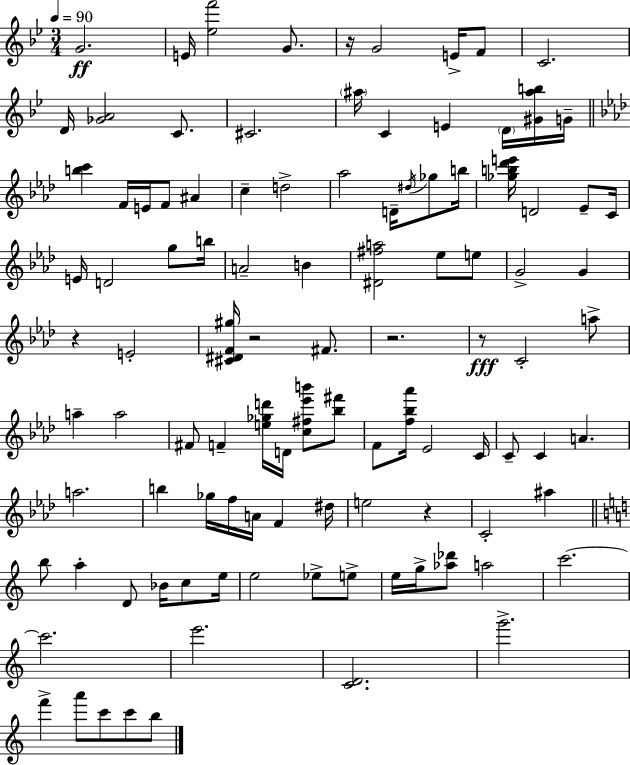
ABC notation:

X:1
T:
M:3/4
L:1/8
Q:1/4=90
K:Gm
!ff!G6 | =E/2 [_ef']4 G3/2 | z/2 G4 !accent!=E/2 F | C6 |
D/2 [_GA]4 C3/2 | ^C6 | ^a/2 C2 =E2 D/2 [^G^a=b]/2 !tenuto!=G/2 ||
K:Ab
[=bc']2 F/2 =E/2 F ^A2 | !tenuto!c2 !accent!=d4 | a4 !tenuto!=D/2 {/^d/2} _g =b/2 | [_g=bd'=e']/2 =D4 !tenuto!_E C/2 |
=E/2 =D4 g =b/2 | !tenuto!=A4 =B2 | [^D^f=a]4 e =e | !accent!G4 G2 |
z2 .=E4 | [^C^DF^g]/2 z4 ^F3/2 | z6 | !fff!z .C4 !accent!=a |
!tenuto!=a2 =a4 | ^F !tenuto!=F2 [=e_g=d']/2 =D/2 [c^f_e'=b'] [_b^f'] | F [fba']/2 E4 C/2 | !tenuto!C C2 =A3 |
=a6 | =b2 _g/2 f/2 =A/2 F2 ^d/2 | =e4 z2 | .C4 ^a2 ||
K:C
b .a2 D _B/2 c e/2 | e4 !accent!_e !accent!=e | e/2 !accent!g/2 [_a_d'] =a4 | c'6- |
c'6 | e'6 | [CD]6 | !accent!g'6 |
!accent!f'2 a' c' c' b |]